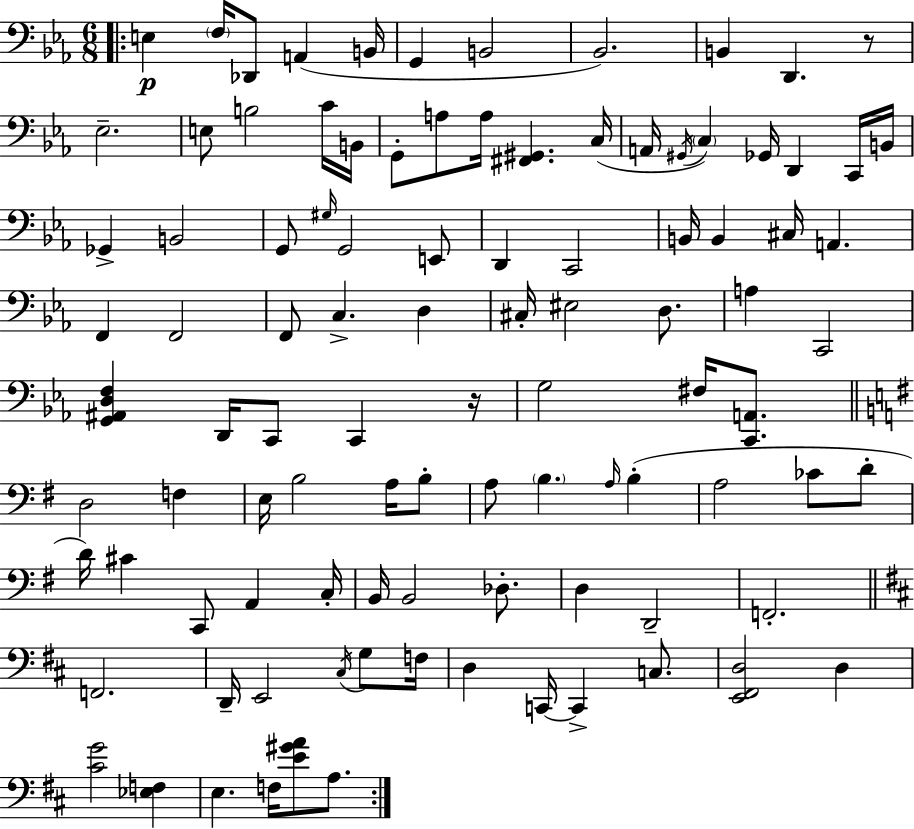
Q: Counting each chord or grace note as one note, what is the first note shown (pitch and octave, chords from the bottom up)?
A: E3